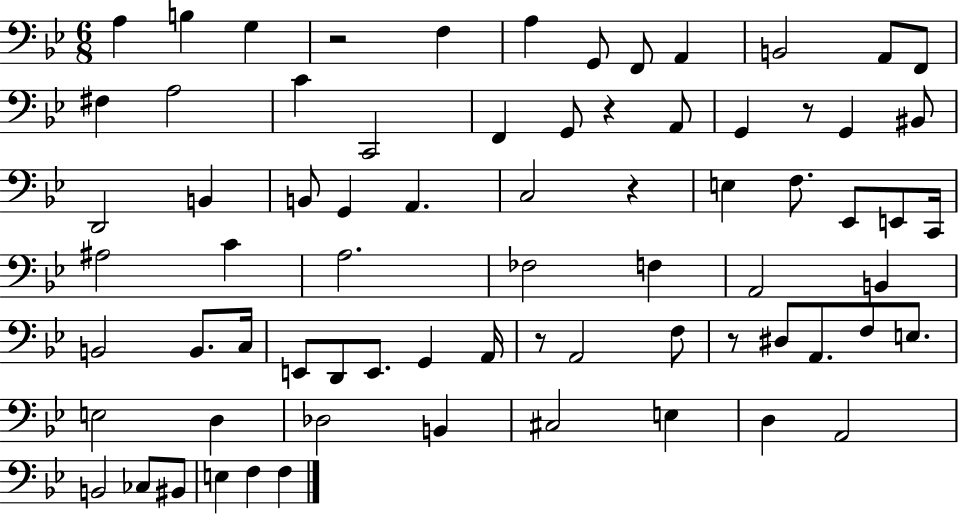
{
  \clef bass
  \numericTimeSignature
  \time 6/8
  \key bes \major
  a4 b4 g4 | r2 f4 | a4 g,8 f,8 a,4 | b,2 a,8 f,8 | \break fis4 a2 | c'4 c,2 | f,4 g,8 r4 a,8 | g,4 r8 g,4 bis,8 | \break d,2 b,4 | b,8 g,4 a,4. | c2 r4 | e4 f8. ees,8 e,8 c,16 | \break ais2 c'4 | a2. | fes2 f4 | a,2 b,4 | \break b,2 b,8. c16 | e,8 d,8 e,8. g,4 a,16 | r8 a,2 f8 | r8 dis8 a,8. f8 e8. | \break e2 d4 | des2 b,4 | cis2 e4 | d4 a,2 | \break b,2 ces8 bis,8 | e4 f4 f4 | \bar "|."
}